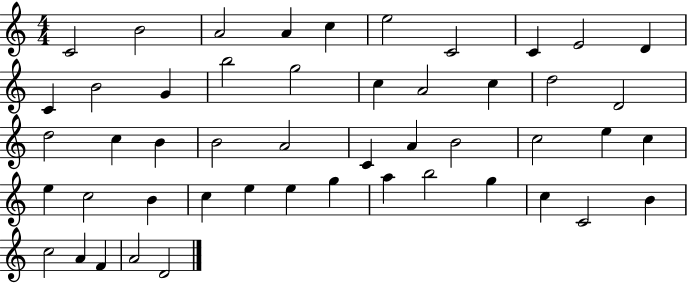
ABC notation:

X:1
T:
M:4/4
L:1/8
K:C
C4 B4 | A4 A2 c2 | e4 C4 | C2 E4 D2 |
C2 B4 G2 | b4 g4 | c2 A4 c2 | d4 D4 |
d4 c2 B2 | B4 A4 | C2 A2 B4 | c4 e2 c2 |
e2 c4 B2 | c2 e2 e2 g2 | a2 b4 g2 | c2 C4 B2 |
c4 A2 F2 | A4 D4 |]